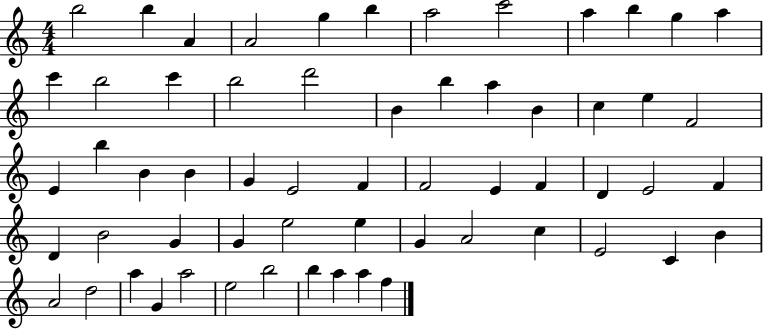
X:1
T:
M:4/4
L:1/8
K:C
b4 b2 A2 | A4 g2 b2 | a4 c'4 | a2 b2 g2 a2 |
c'2 b4 c'2 | b4 d'4 | B2 b2 a2 B2 | c2 e2 F4 |
E2 b2 B2 B2 | G2 E4 F2 | F4 E2 F2 | D2 E4 F2 |
D2 B4 G2 | G2 e4 e2 | G2 A4 c2 | E4 C2 B2 |
A4 d4 | a2 G2 a4 | e4 b4 | b2 a2 a2 f2 |]